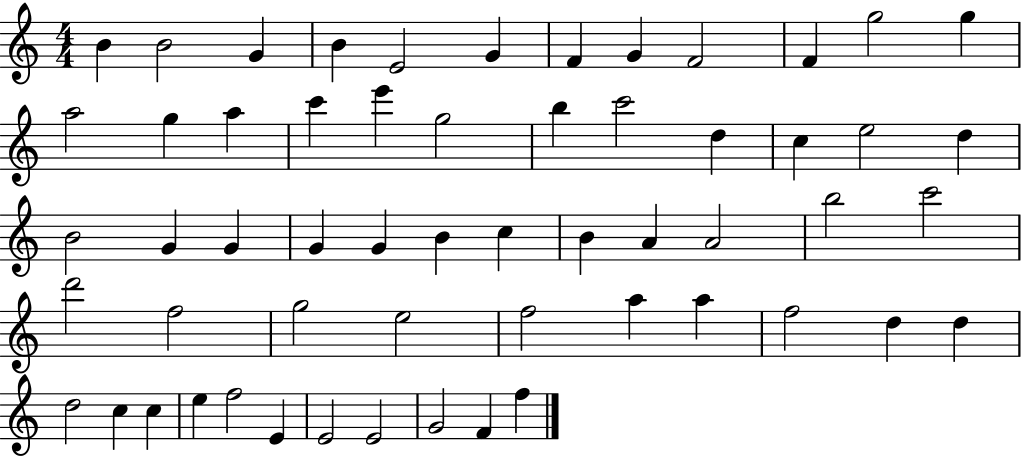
{
  \clef treble
  \numericTimeSignature
  \time 4/4
  \key c \major
  b'4 b'2 g'4 | b'4 e'2 g'4 | f'4 g'4 f'2 | f'4 g''2 g''4 | \break a''2 g''4 a''4 | c'''4 e'''4 g''2 | b''4 c'''2 d''4 | c''4 e''2 d''4 | \break b'2 g'4 g'4 | g'4 g'4 b'4 c''4 | b'4 a'4 a'2 | b''2 c'''2 | \break d'''2 f''2 | g''2 e''2 | f''2 a''4 a''4 | f''2 d''4 d''4 | \break d''2 c''4 c''4 | e''4 f''2 e'4 | e'2 e'2 | g'2 f'4 f''4 | \break \bar "|."
}